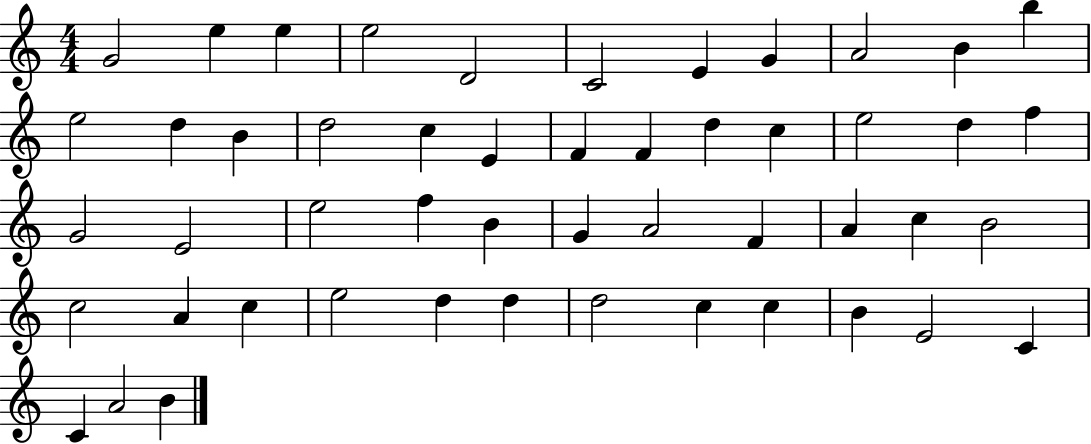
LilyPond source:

{
  \clef treble
  \numericTimeSignature
  \time 4/4
  \key c \major
  g'2 e''4 e''4 | e''2 d'2 | c'2 e'4 g'4 | a'2 b'4 b''4 | \break e''2 d''4 b'4 | d''2 c''4 e'4 | f'4 f'4 d''4 c''4 | e''2 d''4 f''4 | \break g'2 e'2 | e''2 f''4 b'4 | g'4 a'2 f'4 | a'4 c''4 b'2 | \break c''2 a'4 c''4 | e''2 d''4 d''4 | d''2 c''4 c''4 | b'4 e'2 c'4 | \break c'4 a'2 b'4 | \bar "|."
}